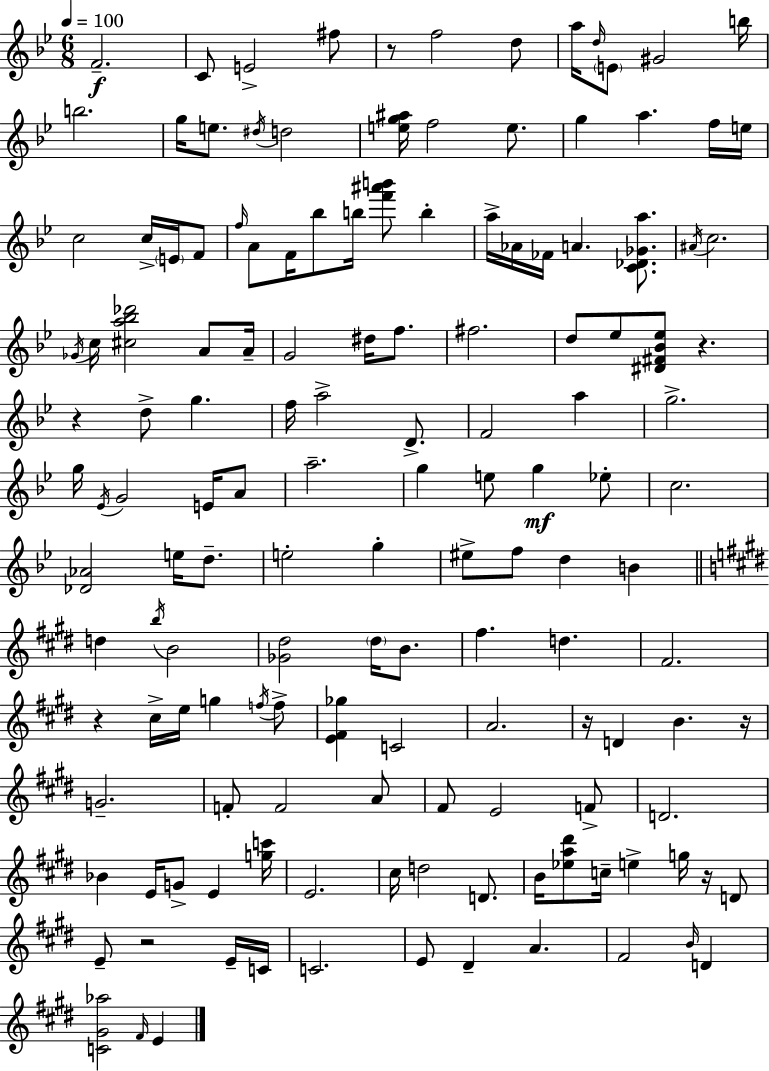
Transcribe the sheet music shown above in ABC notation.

X:1
T:
M:6/8
L:1/8
Q:1/4=100
K:Bb
!f!!tenuto!F6 | C !accent!=E4 ^f | z f4 d | a/2 {d/2} =E ^G4 =b/2 |
=b6 | g/2 =e3/2 {/^d/2} =d4 | [=eg^a]/2 f4 =e3/2 | g2 a3 f/2 =e/2 |
c4 !accent!c/2 =E/2 F | {f/2} A F/2 b =b/2 [f'^a'=b'] .=b2 | !accent!a/2 _A/2 _F/2 =A3 [C_D_G=a]3/2 | {/^A/2} c6 |
{/_G/2} c/2 [^cab_d']4 A !tenuto!A/2 | G4 ^d/2 f3/2 | ^f6 | d e [^D^FBe] z3 |
z2 !accent!d g3 | f/2 !accent!a4 !accent!D3/2 | F4 a2 | !accent!g6 |
g/2 {/E/2} G4 =E/2 A | !tenuto!a6 | g2 =e !mf!g2 ._e | c6 |
[_D_A]4 =e/2 !tenuto!=d3/2 | .=e4 .g2 | !accent!^e f d2 =B2 ||
K:E
=d2 {/b/2} B4 | [_Gd]4 d/2 B3/2 | f3 =d3 | F6 |
z2 !accent!c/2 e/2 =g2 {/=f/2} !accent!=f | [EF_g]2 =C4 | A6 | z/2 =D2 B3 z/2 |
!tenuto!=G6 | .=F =F4 A | F E4 !accent!=F | =D6 |
_B2 E/2 !accent!=G E2 [=g=c']/2 | E6 | c/2 =d4 =D3/2 | B/2 [_ead'] !tenuto!=c/2 !accent!=e2 =g/2 z/2 =D |
!tenuto!E z4 !tenuto!E/2 =C/2 | =C6 | E !tenuto!D2 A3 | F4 {B/2} =D2 |
[=CG_a]4 {F/2} E2 |]